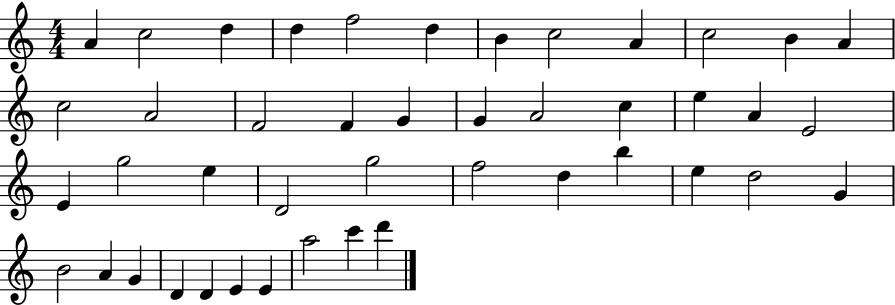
A4/q C5/h D5/q D5/q F5/h D5/q B4/q C5/h A4/q C5/h B4/q A4/q C5/h A4/h F4/h F4/q G4/q G4/q A4/h C5/q E5/q A4/q E4/h E4/q G5/h E5/q D4/h G5/h F5/h D5/q B5/q E5/q D5/h G4/q B4/h A4/q G4/q D4/q D4/q E4/q E4/q A5/h C6/q D6/q